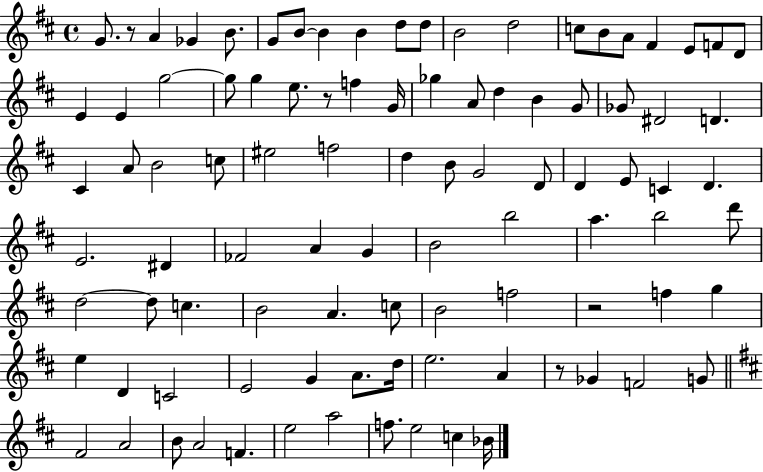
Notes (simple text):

G4/e. R/e A4/q Gb4/q B4/e. G4/e B4/e B4/q B4/q D5/e D5/e B4/h D5/h C5/e B4/e A4/e F#4/q E4/e F4/e D4/e E4/q E4/q G5/h G5/e G5/q E5/e. R/e F5/q G4/s Gb5/q A4/e D5/q B4/q G4/e Gb4/e D#4/h D4/q. C#4/q A4/e B4/h C5/e E#5/h F5/h D5/q B4/e G4/h D4/e D4/q E4/e C4/q D4/q. E4/h. D#4/q Fb4/h A4/q G4/q B4/h B5/h A5/q. B5/h D6/e D5/h D5/e C5/q. B4/h A4/q. C5/e B4/h F5/h R/h F5/q G5/q E5/q D4/q C4/h E4/h G4/q A4/e. D5/s E5/h. A4/q R/e Gb4/q F4/h G4/e F#4/h A4/h B4/e A4/h F4/q. E5/h A5/h F5/e. E5/h C5/q Bb4/s